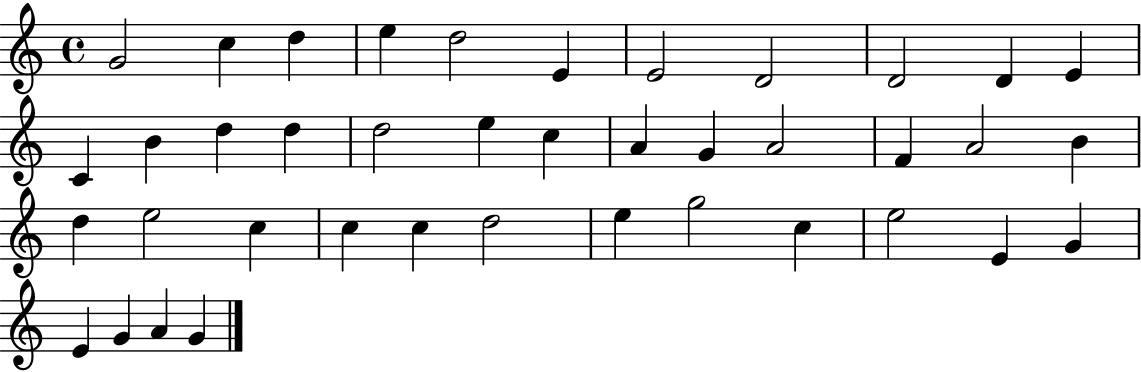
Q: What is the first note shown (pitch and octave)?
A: G4